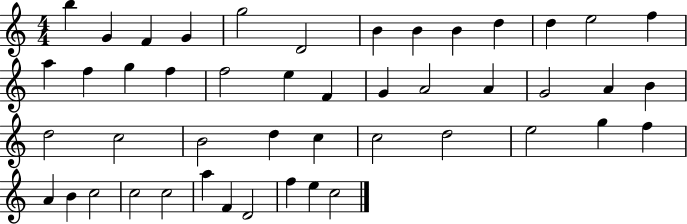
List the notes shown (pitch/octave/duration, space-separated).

B5/q G4/q F4/q G4/q G5/h D4/h B4/q B4/q B4/q D5/q D5/q E5/h F5/q A5/q F5/q G5/q F5/q F5/h E5/q F4/q G4/q A4/h A4/q G4/h A4/q B4/q D5/h C5/h B4/h D5/q C5/q C5/h D5/h E5/h G5/q F5/q A4/q B4/q C5/h C5/h C5/h A5/q F4/q D4/h F5/q E5/q C5/h